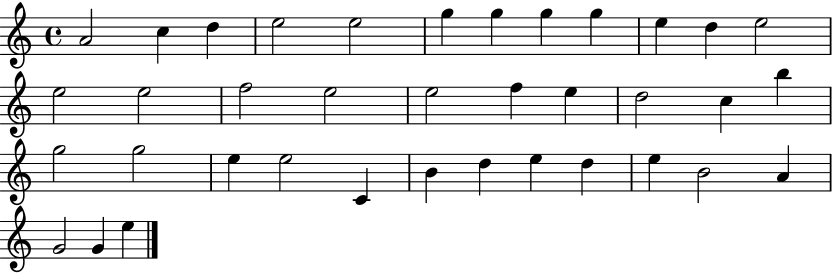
X:1
T:
M:C
L:1/8
K:C
A4 c2 d2 | e4 e4 | g2 g2 g2 g2 | e2 d2 e4 |
e4 e4 | f4 e4 | e4 f2 e2 | d4 c2 b2 |
g4 g4 | e2 e4 C2 | B2 d2 e2 d2 | e2 B4 A2 |
G4 G2 e2 |]